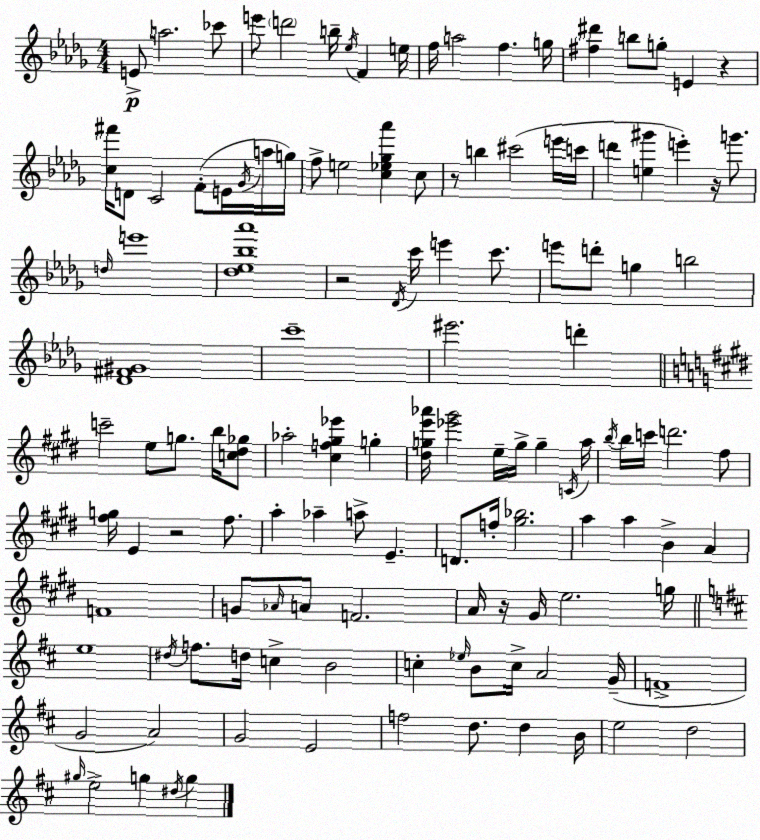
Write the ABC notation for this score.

X:1
T:
M:4/4
L:1/8
K:Bbm
!p!!accent!=E =a6 _c' | =e' =d'4 !tenuto!=b/2 {/_e/2} F2 =e/2 | f/2 =a4 f3 =g/2 | [^f^d']2 =b .=g =E2 z2 |
[c^f']/2 =D C4 (.=F =E/2 {/G/2} =a/2 =g/2) | !accent!f =e4 [c_ega']2 c | z =b2 (^c'4 =e'/2 =c'/2 | =d'2 [=e^g']2 .=e'2) z/2 =g'3/2 |
{=d/2} =e'8 | [deba']8 | z4 {/D/2} c'/2 =e'2 c'3/2 | =e' .=d' =g2 =b4 |
[D^F^G]8 | !tenuto!c'8 | ^e'6 .=d'2 ||
K:E
!tenuto!=c'4 e =g3/2 b/2 [=cd_g] | ._a4 [c=fg_e']2 .=g2 | [d=ge'_a']/2 [_e'^g']4 !tenuto!=e/2 !accent!=g/2 !tenuto!=g2 {/=C/2} =a/2 | {/b/2} b/2 =c'/2 =d'6 f |
[f=g]/2 E2 z4 f3/2 | .a2 !tenuto!_a2 !accent!=a !tenuto!E3 | =D3/2 .=f/2 [g_b]6 | a2 a2 !accent!B2 A2 |
=F8 | =G {_A/2} =A =F6 | A/2 z/2 G/2 e6 =g/2 ||
K:D
e8 | {/^d/2} =f3/2 =d/2 !accent!=c2 B4 | .=c2 {_e/2} B !accent!=c/2 A4 (!tenuto!G/2 | !accent!=F8 |
G4 A4) | G4 E4 | =f4 d3/2 d2 B/2 | e4 d4 |
{^g/2} !accent!e4 =g2 {/^d/2} =g2 |]